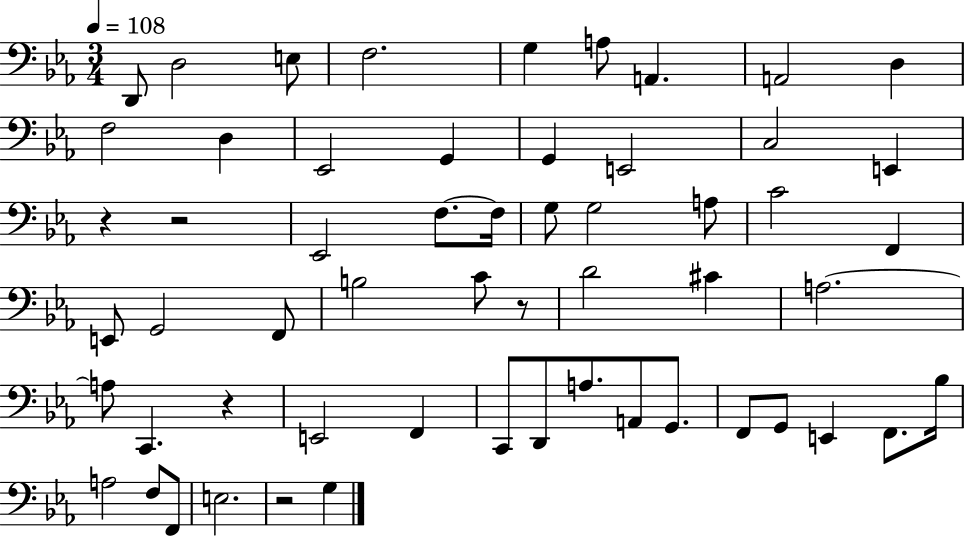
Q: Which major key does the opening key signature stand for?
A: Eb major